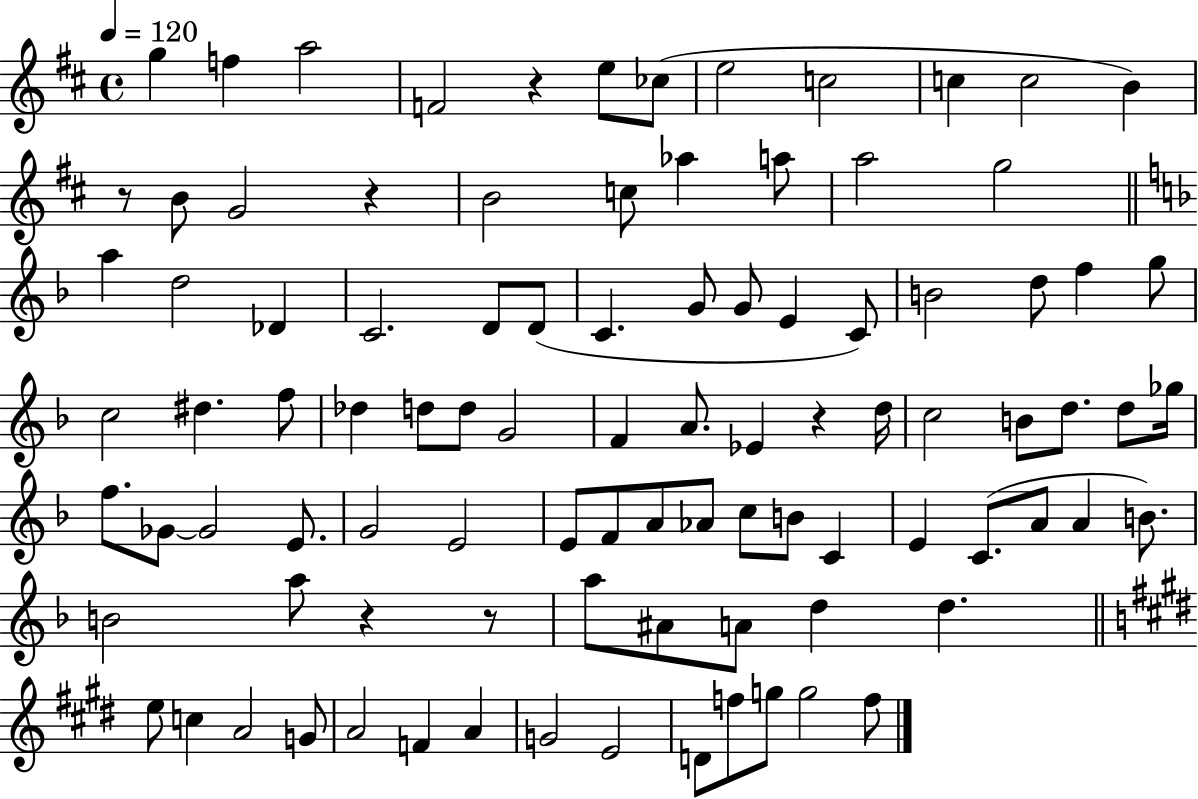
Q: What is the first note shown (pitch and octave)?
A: G5